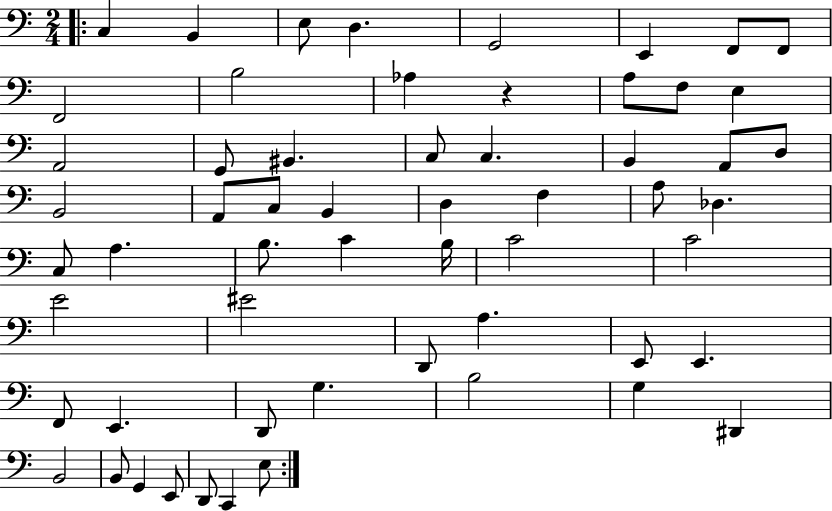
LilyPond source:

{
  \clef bass
  \numericTimeSignature
  \time 2/4
  \key c \major
  \repeat volta 2 { \bar ".|:" c4 b,4 | e8 d4. | g,2 | e,4 f,8 f,8 | \break f,2 | b2 | aes4 r4 | a8 f8 e4 | \break a,2 | g,8 bis,4. | c8 c4. | b,4 a,8 d8 | \break b,2 | a,8 c8 b,4 | d4 f4 | a8 des4. | \break c8 a4. | b8. c'4 b16 | c'2 | c'2 | \break e'2 | eis'2 | d,8 a4. | e,8 e,4. | \break f,8 e,4. | d,8 g4. | b2 | g4 dis,4 | \break b,2 | b,8 g,4 e,8 | d,8 c,4 e8 | }
}